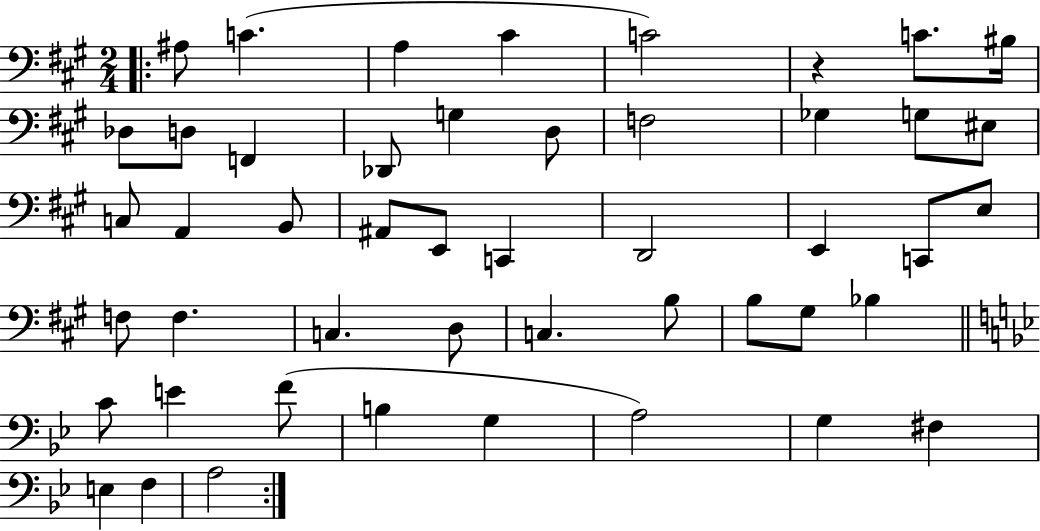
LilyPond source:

{
  \clef bass
  \numericTimeSignature
  \time 2/4
  \key a \major
  \repeat volta 2 { \bar ".|:" ais8 c'4.( | a4 cis'4 | c'2) | r4 c'8. bis16 | \break des8 d8 f,4 | des,8 g4 d8 | f2 | ges4 g8 eis8 | \break c8 a,4 b,8 | ais,8 e,8 c,4 | d,2 | e,4 c,8 e8 | \break f8 f4. | c4. d8 | c4. b8 | b8 gis8 bes4 | \break \bar "||" \break \key g \minor c'8 e'4 f'8( | b4 g4 | a2) | g4 fis4 | \break e4 f4 | a2 | }
}